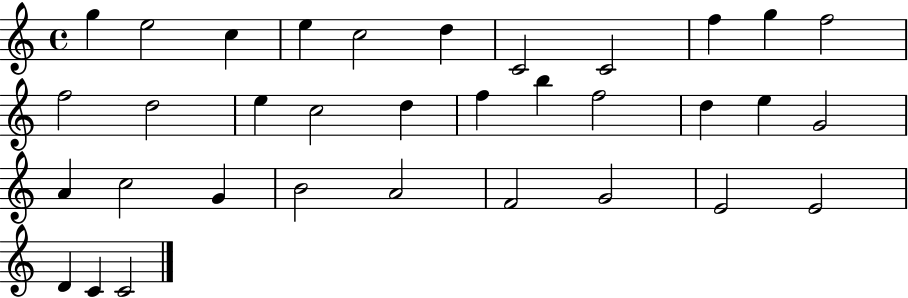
G5/q E5/h C5/q E5/q C5/h D5/q C4/h C4/h F5/q G5/q F5/h F5/h D5/h E5/q C5/h D5/q F5/q B5/q F5/h D5/q E5/q G4/h A4/q C5/h G4/q B4/h A4/h F4/h G4/h E4/h E4/h D4/q C4/q C4/h